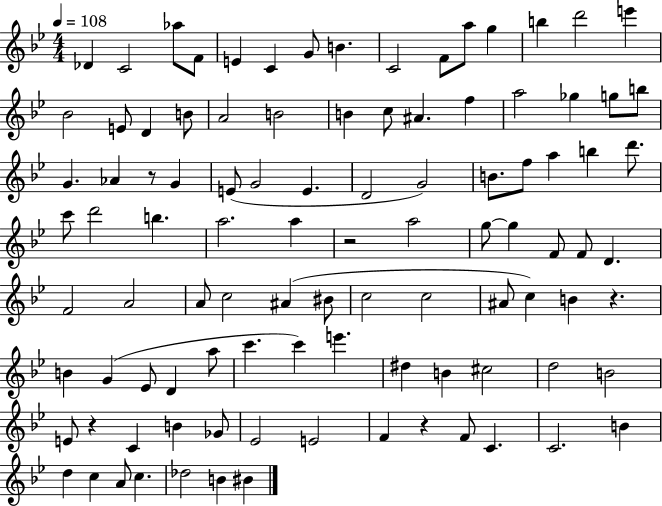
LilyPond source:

{
  \clef treble
  \numericTimeSignature
  \time 4/4
  \key bes \major
  \tempo 4 = 108
  des'4 c'2 aes''8 f'8 | e'4 c'4 g'8 b'4. | c'2 f'8 a''8 g''4 | b''4 d'''2 e'''4 | \break bes'2 e'8 d'4 b'8 | a'2 b'2 | b'4 c''8 ais'4. f''4 | a''2 ges''4 g''8 b''8 | \break g'4. aes'4 r8 g'4 | e'8( g'2 e'4. | d'2 g'2) | b'8. f''8 a''4 b''4 d'''8. | \break c'''8 d'''2 b''4. | a''2. a''4 | r2 a''2 | g''8~ g''4 f'8 f'8 d'4. | \break f'2 a'2 | a'8 c''2 ais'4( bis'8 | c''2 c''2 | ais'8 c''4) b'4 r4. | \break b'4 g'4( ees'8 d'4 a''8 | c'''4. c'''4) e'''4. | dis''4 b'4 cis''2 | d''2 b'2 | \break e'8 r4 c'4 b'4 ges'8 | ees'2 e'2 | f'4 r4 f'8 c'4. | c'2. b'4 | \break d''4 c''4 a'8 c''4. | des''2 b'4 bis'4 | \bar "|."
}